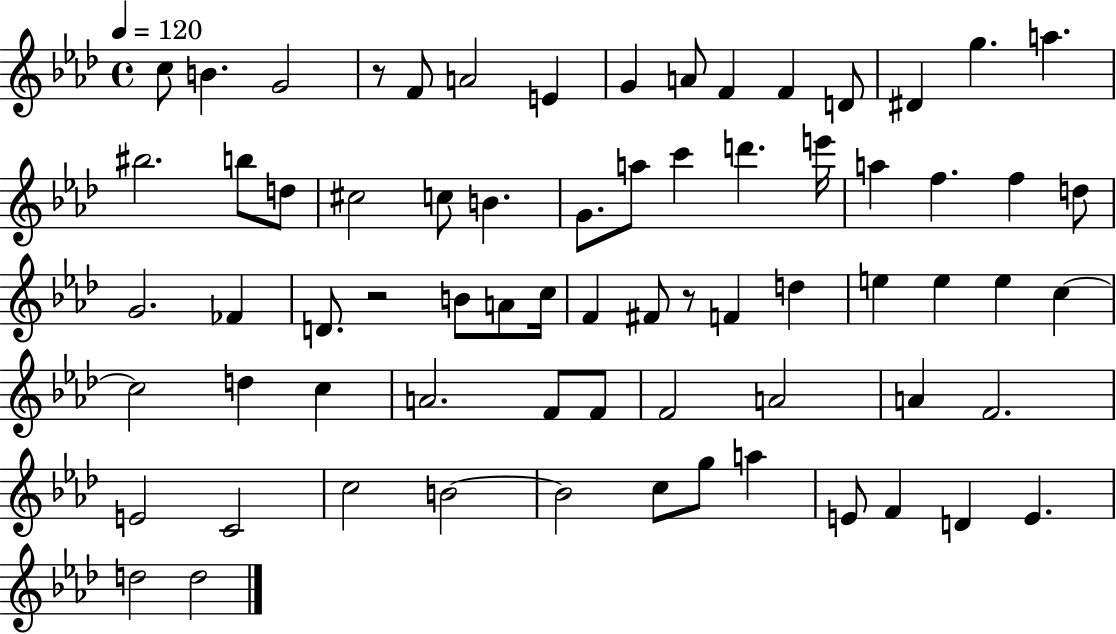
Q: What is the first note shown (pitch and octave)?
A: C5